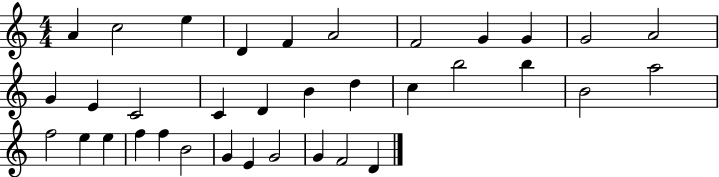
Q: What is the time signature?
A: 4/4